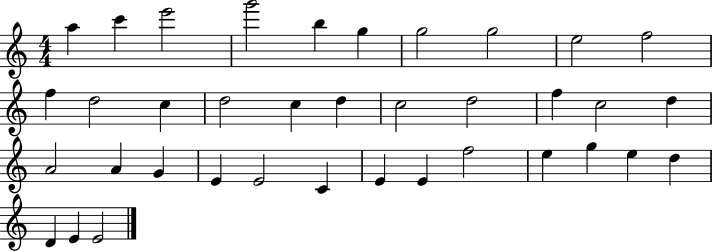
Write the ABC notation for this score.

X:1
T:
M:4/4
L:1/8
K:C
a2 c'2 e'4 | g'4 b2 g2 | g4 g4 | e4 f4 |
f2 d4 c2 | d4 c2 d2 | c4 d4 | f2 c4 d2 |
A4 A2 G2 | E2 E4 C2 | E2 E2 f4 | e2 g2 e2 d2 |
D2 E2 E4 |]